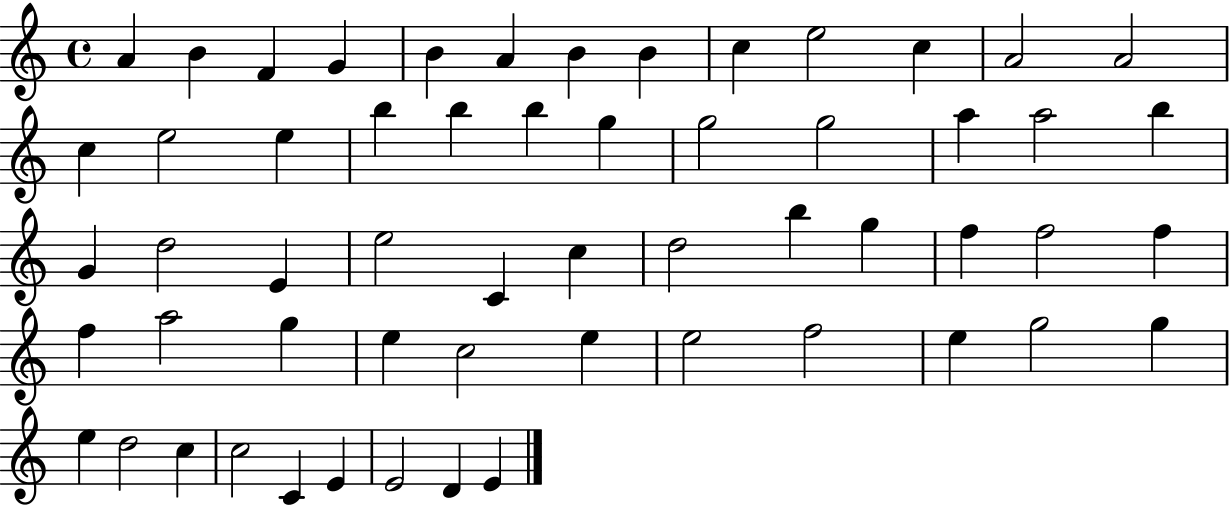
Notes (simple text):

A4/q B4/q F4/q G4/q B4/q A4/q B4/q B4/q C5/q E5/h C5/q A4/h A4/h C5/q E5/h E5/q B5/q B5/q B5/q G5/q G5/h G5/h A5/q A5/h B5/q G4/q D5/h E4/q E5/h C4/q C5/q D5/h B5/q G5/q F5/q F5/h F5/q F5/q A5/h G5/q E5/q C5/h E5/q E5/h F5/h E5/q G5/h G5/q E5/q D5/h C5/q C5/h C4/q E4/q E4/h D4/q E4/q